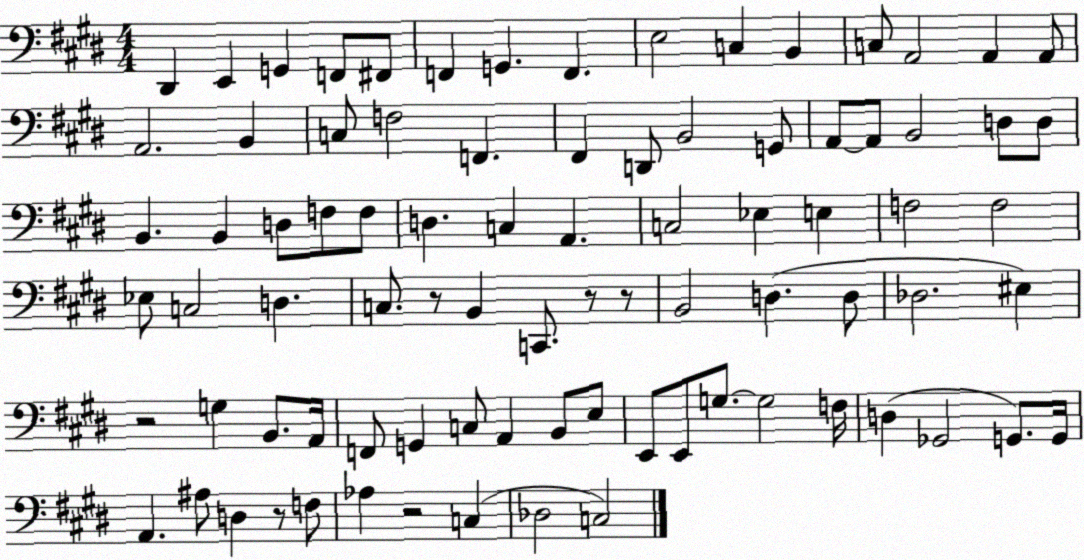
X:1
T:
M:4/4
L:1/8
K:E clef=bass
D,,2 E,,2 =G,,2 =F,, ^F,, | =F,,2 =G,,3 =F,,3 | E,4 =C,2 B,,2 | =C, A,,4 A,,2 A,, |
A,,6 B,,2 | =C, =F,4 =F,,3 | F,,2 =D,, B,,4 =G,, | A,,- A,, B,,4 =D, =D, |
B,,3 B,,2 =D, =F, =F, | =D,3 =C,2 A,,3 | =C,4 _E,2 =E,2 | =F,4 =F,4 |
_E, =C,4 =D,3 | =C,3/2 z B,,2 =C,,3/2 z z | B,,4 (=D,3 =D, | _D,6 ^E,2) |
z4 =G,2 B,,3/2 A,,/2 | =F,, =G,,2 =C, A,,2 B,, E, | E,, E,, =G,3/2- =G,4 =F,/2 | (=D,2 _G,,4 =G,,3/2) =G,,/2 |
A,,3 ^A, =D,2 z =F, | _A,2 z4 (=C,2 | _D,4 =C,4) |]